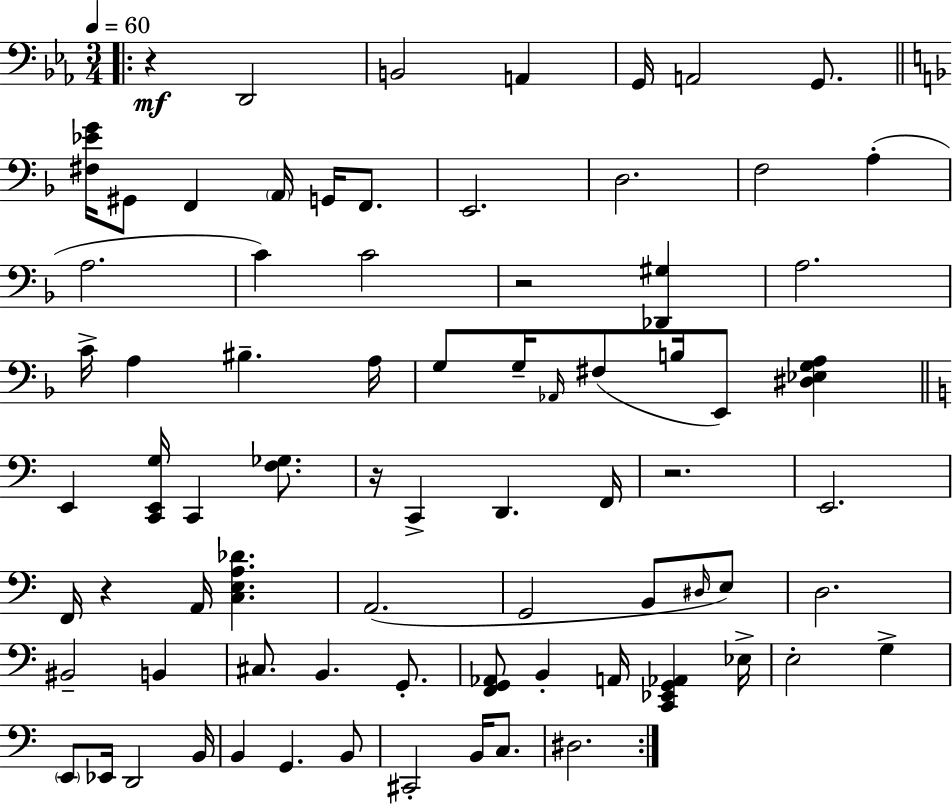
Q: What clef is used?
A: bass